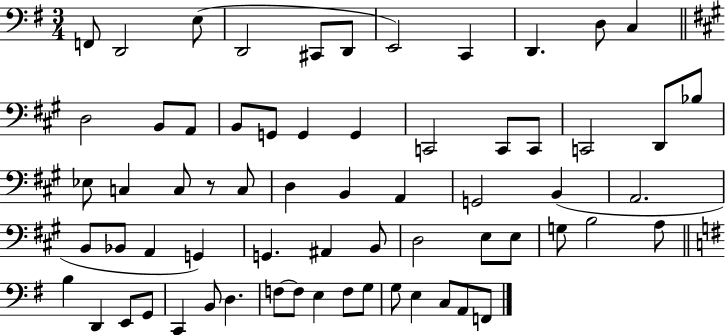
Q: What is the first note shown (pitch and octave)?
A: F2